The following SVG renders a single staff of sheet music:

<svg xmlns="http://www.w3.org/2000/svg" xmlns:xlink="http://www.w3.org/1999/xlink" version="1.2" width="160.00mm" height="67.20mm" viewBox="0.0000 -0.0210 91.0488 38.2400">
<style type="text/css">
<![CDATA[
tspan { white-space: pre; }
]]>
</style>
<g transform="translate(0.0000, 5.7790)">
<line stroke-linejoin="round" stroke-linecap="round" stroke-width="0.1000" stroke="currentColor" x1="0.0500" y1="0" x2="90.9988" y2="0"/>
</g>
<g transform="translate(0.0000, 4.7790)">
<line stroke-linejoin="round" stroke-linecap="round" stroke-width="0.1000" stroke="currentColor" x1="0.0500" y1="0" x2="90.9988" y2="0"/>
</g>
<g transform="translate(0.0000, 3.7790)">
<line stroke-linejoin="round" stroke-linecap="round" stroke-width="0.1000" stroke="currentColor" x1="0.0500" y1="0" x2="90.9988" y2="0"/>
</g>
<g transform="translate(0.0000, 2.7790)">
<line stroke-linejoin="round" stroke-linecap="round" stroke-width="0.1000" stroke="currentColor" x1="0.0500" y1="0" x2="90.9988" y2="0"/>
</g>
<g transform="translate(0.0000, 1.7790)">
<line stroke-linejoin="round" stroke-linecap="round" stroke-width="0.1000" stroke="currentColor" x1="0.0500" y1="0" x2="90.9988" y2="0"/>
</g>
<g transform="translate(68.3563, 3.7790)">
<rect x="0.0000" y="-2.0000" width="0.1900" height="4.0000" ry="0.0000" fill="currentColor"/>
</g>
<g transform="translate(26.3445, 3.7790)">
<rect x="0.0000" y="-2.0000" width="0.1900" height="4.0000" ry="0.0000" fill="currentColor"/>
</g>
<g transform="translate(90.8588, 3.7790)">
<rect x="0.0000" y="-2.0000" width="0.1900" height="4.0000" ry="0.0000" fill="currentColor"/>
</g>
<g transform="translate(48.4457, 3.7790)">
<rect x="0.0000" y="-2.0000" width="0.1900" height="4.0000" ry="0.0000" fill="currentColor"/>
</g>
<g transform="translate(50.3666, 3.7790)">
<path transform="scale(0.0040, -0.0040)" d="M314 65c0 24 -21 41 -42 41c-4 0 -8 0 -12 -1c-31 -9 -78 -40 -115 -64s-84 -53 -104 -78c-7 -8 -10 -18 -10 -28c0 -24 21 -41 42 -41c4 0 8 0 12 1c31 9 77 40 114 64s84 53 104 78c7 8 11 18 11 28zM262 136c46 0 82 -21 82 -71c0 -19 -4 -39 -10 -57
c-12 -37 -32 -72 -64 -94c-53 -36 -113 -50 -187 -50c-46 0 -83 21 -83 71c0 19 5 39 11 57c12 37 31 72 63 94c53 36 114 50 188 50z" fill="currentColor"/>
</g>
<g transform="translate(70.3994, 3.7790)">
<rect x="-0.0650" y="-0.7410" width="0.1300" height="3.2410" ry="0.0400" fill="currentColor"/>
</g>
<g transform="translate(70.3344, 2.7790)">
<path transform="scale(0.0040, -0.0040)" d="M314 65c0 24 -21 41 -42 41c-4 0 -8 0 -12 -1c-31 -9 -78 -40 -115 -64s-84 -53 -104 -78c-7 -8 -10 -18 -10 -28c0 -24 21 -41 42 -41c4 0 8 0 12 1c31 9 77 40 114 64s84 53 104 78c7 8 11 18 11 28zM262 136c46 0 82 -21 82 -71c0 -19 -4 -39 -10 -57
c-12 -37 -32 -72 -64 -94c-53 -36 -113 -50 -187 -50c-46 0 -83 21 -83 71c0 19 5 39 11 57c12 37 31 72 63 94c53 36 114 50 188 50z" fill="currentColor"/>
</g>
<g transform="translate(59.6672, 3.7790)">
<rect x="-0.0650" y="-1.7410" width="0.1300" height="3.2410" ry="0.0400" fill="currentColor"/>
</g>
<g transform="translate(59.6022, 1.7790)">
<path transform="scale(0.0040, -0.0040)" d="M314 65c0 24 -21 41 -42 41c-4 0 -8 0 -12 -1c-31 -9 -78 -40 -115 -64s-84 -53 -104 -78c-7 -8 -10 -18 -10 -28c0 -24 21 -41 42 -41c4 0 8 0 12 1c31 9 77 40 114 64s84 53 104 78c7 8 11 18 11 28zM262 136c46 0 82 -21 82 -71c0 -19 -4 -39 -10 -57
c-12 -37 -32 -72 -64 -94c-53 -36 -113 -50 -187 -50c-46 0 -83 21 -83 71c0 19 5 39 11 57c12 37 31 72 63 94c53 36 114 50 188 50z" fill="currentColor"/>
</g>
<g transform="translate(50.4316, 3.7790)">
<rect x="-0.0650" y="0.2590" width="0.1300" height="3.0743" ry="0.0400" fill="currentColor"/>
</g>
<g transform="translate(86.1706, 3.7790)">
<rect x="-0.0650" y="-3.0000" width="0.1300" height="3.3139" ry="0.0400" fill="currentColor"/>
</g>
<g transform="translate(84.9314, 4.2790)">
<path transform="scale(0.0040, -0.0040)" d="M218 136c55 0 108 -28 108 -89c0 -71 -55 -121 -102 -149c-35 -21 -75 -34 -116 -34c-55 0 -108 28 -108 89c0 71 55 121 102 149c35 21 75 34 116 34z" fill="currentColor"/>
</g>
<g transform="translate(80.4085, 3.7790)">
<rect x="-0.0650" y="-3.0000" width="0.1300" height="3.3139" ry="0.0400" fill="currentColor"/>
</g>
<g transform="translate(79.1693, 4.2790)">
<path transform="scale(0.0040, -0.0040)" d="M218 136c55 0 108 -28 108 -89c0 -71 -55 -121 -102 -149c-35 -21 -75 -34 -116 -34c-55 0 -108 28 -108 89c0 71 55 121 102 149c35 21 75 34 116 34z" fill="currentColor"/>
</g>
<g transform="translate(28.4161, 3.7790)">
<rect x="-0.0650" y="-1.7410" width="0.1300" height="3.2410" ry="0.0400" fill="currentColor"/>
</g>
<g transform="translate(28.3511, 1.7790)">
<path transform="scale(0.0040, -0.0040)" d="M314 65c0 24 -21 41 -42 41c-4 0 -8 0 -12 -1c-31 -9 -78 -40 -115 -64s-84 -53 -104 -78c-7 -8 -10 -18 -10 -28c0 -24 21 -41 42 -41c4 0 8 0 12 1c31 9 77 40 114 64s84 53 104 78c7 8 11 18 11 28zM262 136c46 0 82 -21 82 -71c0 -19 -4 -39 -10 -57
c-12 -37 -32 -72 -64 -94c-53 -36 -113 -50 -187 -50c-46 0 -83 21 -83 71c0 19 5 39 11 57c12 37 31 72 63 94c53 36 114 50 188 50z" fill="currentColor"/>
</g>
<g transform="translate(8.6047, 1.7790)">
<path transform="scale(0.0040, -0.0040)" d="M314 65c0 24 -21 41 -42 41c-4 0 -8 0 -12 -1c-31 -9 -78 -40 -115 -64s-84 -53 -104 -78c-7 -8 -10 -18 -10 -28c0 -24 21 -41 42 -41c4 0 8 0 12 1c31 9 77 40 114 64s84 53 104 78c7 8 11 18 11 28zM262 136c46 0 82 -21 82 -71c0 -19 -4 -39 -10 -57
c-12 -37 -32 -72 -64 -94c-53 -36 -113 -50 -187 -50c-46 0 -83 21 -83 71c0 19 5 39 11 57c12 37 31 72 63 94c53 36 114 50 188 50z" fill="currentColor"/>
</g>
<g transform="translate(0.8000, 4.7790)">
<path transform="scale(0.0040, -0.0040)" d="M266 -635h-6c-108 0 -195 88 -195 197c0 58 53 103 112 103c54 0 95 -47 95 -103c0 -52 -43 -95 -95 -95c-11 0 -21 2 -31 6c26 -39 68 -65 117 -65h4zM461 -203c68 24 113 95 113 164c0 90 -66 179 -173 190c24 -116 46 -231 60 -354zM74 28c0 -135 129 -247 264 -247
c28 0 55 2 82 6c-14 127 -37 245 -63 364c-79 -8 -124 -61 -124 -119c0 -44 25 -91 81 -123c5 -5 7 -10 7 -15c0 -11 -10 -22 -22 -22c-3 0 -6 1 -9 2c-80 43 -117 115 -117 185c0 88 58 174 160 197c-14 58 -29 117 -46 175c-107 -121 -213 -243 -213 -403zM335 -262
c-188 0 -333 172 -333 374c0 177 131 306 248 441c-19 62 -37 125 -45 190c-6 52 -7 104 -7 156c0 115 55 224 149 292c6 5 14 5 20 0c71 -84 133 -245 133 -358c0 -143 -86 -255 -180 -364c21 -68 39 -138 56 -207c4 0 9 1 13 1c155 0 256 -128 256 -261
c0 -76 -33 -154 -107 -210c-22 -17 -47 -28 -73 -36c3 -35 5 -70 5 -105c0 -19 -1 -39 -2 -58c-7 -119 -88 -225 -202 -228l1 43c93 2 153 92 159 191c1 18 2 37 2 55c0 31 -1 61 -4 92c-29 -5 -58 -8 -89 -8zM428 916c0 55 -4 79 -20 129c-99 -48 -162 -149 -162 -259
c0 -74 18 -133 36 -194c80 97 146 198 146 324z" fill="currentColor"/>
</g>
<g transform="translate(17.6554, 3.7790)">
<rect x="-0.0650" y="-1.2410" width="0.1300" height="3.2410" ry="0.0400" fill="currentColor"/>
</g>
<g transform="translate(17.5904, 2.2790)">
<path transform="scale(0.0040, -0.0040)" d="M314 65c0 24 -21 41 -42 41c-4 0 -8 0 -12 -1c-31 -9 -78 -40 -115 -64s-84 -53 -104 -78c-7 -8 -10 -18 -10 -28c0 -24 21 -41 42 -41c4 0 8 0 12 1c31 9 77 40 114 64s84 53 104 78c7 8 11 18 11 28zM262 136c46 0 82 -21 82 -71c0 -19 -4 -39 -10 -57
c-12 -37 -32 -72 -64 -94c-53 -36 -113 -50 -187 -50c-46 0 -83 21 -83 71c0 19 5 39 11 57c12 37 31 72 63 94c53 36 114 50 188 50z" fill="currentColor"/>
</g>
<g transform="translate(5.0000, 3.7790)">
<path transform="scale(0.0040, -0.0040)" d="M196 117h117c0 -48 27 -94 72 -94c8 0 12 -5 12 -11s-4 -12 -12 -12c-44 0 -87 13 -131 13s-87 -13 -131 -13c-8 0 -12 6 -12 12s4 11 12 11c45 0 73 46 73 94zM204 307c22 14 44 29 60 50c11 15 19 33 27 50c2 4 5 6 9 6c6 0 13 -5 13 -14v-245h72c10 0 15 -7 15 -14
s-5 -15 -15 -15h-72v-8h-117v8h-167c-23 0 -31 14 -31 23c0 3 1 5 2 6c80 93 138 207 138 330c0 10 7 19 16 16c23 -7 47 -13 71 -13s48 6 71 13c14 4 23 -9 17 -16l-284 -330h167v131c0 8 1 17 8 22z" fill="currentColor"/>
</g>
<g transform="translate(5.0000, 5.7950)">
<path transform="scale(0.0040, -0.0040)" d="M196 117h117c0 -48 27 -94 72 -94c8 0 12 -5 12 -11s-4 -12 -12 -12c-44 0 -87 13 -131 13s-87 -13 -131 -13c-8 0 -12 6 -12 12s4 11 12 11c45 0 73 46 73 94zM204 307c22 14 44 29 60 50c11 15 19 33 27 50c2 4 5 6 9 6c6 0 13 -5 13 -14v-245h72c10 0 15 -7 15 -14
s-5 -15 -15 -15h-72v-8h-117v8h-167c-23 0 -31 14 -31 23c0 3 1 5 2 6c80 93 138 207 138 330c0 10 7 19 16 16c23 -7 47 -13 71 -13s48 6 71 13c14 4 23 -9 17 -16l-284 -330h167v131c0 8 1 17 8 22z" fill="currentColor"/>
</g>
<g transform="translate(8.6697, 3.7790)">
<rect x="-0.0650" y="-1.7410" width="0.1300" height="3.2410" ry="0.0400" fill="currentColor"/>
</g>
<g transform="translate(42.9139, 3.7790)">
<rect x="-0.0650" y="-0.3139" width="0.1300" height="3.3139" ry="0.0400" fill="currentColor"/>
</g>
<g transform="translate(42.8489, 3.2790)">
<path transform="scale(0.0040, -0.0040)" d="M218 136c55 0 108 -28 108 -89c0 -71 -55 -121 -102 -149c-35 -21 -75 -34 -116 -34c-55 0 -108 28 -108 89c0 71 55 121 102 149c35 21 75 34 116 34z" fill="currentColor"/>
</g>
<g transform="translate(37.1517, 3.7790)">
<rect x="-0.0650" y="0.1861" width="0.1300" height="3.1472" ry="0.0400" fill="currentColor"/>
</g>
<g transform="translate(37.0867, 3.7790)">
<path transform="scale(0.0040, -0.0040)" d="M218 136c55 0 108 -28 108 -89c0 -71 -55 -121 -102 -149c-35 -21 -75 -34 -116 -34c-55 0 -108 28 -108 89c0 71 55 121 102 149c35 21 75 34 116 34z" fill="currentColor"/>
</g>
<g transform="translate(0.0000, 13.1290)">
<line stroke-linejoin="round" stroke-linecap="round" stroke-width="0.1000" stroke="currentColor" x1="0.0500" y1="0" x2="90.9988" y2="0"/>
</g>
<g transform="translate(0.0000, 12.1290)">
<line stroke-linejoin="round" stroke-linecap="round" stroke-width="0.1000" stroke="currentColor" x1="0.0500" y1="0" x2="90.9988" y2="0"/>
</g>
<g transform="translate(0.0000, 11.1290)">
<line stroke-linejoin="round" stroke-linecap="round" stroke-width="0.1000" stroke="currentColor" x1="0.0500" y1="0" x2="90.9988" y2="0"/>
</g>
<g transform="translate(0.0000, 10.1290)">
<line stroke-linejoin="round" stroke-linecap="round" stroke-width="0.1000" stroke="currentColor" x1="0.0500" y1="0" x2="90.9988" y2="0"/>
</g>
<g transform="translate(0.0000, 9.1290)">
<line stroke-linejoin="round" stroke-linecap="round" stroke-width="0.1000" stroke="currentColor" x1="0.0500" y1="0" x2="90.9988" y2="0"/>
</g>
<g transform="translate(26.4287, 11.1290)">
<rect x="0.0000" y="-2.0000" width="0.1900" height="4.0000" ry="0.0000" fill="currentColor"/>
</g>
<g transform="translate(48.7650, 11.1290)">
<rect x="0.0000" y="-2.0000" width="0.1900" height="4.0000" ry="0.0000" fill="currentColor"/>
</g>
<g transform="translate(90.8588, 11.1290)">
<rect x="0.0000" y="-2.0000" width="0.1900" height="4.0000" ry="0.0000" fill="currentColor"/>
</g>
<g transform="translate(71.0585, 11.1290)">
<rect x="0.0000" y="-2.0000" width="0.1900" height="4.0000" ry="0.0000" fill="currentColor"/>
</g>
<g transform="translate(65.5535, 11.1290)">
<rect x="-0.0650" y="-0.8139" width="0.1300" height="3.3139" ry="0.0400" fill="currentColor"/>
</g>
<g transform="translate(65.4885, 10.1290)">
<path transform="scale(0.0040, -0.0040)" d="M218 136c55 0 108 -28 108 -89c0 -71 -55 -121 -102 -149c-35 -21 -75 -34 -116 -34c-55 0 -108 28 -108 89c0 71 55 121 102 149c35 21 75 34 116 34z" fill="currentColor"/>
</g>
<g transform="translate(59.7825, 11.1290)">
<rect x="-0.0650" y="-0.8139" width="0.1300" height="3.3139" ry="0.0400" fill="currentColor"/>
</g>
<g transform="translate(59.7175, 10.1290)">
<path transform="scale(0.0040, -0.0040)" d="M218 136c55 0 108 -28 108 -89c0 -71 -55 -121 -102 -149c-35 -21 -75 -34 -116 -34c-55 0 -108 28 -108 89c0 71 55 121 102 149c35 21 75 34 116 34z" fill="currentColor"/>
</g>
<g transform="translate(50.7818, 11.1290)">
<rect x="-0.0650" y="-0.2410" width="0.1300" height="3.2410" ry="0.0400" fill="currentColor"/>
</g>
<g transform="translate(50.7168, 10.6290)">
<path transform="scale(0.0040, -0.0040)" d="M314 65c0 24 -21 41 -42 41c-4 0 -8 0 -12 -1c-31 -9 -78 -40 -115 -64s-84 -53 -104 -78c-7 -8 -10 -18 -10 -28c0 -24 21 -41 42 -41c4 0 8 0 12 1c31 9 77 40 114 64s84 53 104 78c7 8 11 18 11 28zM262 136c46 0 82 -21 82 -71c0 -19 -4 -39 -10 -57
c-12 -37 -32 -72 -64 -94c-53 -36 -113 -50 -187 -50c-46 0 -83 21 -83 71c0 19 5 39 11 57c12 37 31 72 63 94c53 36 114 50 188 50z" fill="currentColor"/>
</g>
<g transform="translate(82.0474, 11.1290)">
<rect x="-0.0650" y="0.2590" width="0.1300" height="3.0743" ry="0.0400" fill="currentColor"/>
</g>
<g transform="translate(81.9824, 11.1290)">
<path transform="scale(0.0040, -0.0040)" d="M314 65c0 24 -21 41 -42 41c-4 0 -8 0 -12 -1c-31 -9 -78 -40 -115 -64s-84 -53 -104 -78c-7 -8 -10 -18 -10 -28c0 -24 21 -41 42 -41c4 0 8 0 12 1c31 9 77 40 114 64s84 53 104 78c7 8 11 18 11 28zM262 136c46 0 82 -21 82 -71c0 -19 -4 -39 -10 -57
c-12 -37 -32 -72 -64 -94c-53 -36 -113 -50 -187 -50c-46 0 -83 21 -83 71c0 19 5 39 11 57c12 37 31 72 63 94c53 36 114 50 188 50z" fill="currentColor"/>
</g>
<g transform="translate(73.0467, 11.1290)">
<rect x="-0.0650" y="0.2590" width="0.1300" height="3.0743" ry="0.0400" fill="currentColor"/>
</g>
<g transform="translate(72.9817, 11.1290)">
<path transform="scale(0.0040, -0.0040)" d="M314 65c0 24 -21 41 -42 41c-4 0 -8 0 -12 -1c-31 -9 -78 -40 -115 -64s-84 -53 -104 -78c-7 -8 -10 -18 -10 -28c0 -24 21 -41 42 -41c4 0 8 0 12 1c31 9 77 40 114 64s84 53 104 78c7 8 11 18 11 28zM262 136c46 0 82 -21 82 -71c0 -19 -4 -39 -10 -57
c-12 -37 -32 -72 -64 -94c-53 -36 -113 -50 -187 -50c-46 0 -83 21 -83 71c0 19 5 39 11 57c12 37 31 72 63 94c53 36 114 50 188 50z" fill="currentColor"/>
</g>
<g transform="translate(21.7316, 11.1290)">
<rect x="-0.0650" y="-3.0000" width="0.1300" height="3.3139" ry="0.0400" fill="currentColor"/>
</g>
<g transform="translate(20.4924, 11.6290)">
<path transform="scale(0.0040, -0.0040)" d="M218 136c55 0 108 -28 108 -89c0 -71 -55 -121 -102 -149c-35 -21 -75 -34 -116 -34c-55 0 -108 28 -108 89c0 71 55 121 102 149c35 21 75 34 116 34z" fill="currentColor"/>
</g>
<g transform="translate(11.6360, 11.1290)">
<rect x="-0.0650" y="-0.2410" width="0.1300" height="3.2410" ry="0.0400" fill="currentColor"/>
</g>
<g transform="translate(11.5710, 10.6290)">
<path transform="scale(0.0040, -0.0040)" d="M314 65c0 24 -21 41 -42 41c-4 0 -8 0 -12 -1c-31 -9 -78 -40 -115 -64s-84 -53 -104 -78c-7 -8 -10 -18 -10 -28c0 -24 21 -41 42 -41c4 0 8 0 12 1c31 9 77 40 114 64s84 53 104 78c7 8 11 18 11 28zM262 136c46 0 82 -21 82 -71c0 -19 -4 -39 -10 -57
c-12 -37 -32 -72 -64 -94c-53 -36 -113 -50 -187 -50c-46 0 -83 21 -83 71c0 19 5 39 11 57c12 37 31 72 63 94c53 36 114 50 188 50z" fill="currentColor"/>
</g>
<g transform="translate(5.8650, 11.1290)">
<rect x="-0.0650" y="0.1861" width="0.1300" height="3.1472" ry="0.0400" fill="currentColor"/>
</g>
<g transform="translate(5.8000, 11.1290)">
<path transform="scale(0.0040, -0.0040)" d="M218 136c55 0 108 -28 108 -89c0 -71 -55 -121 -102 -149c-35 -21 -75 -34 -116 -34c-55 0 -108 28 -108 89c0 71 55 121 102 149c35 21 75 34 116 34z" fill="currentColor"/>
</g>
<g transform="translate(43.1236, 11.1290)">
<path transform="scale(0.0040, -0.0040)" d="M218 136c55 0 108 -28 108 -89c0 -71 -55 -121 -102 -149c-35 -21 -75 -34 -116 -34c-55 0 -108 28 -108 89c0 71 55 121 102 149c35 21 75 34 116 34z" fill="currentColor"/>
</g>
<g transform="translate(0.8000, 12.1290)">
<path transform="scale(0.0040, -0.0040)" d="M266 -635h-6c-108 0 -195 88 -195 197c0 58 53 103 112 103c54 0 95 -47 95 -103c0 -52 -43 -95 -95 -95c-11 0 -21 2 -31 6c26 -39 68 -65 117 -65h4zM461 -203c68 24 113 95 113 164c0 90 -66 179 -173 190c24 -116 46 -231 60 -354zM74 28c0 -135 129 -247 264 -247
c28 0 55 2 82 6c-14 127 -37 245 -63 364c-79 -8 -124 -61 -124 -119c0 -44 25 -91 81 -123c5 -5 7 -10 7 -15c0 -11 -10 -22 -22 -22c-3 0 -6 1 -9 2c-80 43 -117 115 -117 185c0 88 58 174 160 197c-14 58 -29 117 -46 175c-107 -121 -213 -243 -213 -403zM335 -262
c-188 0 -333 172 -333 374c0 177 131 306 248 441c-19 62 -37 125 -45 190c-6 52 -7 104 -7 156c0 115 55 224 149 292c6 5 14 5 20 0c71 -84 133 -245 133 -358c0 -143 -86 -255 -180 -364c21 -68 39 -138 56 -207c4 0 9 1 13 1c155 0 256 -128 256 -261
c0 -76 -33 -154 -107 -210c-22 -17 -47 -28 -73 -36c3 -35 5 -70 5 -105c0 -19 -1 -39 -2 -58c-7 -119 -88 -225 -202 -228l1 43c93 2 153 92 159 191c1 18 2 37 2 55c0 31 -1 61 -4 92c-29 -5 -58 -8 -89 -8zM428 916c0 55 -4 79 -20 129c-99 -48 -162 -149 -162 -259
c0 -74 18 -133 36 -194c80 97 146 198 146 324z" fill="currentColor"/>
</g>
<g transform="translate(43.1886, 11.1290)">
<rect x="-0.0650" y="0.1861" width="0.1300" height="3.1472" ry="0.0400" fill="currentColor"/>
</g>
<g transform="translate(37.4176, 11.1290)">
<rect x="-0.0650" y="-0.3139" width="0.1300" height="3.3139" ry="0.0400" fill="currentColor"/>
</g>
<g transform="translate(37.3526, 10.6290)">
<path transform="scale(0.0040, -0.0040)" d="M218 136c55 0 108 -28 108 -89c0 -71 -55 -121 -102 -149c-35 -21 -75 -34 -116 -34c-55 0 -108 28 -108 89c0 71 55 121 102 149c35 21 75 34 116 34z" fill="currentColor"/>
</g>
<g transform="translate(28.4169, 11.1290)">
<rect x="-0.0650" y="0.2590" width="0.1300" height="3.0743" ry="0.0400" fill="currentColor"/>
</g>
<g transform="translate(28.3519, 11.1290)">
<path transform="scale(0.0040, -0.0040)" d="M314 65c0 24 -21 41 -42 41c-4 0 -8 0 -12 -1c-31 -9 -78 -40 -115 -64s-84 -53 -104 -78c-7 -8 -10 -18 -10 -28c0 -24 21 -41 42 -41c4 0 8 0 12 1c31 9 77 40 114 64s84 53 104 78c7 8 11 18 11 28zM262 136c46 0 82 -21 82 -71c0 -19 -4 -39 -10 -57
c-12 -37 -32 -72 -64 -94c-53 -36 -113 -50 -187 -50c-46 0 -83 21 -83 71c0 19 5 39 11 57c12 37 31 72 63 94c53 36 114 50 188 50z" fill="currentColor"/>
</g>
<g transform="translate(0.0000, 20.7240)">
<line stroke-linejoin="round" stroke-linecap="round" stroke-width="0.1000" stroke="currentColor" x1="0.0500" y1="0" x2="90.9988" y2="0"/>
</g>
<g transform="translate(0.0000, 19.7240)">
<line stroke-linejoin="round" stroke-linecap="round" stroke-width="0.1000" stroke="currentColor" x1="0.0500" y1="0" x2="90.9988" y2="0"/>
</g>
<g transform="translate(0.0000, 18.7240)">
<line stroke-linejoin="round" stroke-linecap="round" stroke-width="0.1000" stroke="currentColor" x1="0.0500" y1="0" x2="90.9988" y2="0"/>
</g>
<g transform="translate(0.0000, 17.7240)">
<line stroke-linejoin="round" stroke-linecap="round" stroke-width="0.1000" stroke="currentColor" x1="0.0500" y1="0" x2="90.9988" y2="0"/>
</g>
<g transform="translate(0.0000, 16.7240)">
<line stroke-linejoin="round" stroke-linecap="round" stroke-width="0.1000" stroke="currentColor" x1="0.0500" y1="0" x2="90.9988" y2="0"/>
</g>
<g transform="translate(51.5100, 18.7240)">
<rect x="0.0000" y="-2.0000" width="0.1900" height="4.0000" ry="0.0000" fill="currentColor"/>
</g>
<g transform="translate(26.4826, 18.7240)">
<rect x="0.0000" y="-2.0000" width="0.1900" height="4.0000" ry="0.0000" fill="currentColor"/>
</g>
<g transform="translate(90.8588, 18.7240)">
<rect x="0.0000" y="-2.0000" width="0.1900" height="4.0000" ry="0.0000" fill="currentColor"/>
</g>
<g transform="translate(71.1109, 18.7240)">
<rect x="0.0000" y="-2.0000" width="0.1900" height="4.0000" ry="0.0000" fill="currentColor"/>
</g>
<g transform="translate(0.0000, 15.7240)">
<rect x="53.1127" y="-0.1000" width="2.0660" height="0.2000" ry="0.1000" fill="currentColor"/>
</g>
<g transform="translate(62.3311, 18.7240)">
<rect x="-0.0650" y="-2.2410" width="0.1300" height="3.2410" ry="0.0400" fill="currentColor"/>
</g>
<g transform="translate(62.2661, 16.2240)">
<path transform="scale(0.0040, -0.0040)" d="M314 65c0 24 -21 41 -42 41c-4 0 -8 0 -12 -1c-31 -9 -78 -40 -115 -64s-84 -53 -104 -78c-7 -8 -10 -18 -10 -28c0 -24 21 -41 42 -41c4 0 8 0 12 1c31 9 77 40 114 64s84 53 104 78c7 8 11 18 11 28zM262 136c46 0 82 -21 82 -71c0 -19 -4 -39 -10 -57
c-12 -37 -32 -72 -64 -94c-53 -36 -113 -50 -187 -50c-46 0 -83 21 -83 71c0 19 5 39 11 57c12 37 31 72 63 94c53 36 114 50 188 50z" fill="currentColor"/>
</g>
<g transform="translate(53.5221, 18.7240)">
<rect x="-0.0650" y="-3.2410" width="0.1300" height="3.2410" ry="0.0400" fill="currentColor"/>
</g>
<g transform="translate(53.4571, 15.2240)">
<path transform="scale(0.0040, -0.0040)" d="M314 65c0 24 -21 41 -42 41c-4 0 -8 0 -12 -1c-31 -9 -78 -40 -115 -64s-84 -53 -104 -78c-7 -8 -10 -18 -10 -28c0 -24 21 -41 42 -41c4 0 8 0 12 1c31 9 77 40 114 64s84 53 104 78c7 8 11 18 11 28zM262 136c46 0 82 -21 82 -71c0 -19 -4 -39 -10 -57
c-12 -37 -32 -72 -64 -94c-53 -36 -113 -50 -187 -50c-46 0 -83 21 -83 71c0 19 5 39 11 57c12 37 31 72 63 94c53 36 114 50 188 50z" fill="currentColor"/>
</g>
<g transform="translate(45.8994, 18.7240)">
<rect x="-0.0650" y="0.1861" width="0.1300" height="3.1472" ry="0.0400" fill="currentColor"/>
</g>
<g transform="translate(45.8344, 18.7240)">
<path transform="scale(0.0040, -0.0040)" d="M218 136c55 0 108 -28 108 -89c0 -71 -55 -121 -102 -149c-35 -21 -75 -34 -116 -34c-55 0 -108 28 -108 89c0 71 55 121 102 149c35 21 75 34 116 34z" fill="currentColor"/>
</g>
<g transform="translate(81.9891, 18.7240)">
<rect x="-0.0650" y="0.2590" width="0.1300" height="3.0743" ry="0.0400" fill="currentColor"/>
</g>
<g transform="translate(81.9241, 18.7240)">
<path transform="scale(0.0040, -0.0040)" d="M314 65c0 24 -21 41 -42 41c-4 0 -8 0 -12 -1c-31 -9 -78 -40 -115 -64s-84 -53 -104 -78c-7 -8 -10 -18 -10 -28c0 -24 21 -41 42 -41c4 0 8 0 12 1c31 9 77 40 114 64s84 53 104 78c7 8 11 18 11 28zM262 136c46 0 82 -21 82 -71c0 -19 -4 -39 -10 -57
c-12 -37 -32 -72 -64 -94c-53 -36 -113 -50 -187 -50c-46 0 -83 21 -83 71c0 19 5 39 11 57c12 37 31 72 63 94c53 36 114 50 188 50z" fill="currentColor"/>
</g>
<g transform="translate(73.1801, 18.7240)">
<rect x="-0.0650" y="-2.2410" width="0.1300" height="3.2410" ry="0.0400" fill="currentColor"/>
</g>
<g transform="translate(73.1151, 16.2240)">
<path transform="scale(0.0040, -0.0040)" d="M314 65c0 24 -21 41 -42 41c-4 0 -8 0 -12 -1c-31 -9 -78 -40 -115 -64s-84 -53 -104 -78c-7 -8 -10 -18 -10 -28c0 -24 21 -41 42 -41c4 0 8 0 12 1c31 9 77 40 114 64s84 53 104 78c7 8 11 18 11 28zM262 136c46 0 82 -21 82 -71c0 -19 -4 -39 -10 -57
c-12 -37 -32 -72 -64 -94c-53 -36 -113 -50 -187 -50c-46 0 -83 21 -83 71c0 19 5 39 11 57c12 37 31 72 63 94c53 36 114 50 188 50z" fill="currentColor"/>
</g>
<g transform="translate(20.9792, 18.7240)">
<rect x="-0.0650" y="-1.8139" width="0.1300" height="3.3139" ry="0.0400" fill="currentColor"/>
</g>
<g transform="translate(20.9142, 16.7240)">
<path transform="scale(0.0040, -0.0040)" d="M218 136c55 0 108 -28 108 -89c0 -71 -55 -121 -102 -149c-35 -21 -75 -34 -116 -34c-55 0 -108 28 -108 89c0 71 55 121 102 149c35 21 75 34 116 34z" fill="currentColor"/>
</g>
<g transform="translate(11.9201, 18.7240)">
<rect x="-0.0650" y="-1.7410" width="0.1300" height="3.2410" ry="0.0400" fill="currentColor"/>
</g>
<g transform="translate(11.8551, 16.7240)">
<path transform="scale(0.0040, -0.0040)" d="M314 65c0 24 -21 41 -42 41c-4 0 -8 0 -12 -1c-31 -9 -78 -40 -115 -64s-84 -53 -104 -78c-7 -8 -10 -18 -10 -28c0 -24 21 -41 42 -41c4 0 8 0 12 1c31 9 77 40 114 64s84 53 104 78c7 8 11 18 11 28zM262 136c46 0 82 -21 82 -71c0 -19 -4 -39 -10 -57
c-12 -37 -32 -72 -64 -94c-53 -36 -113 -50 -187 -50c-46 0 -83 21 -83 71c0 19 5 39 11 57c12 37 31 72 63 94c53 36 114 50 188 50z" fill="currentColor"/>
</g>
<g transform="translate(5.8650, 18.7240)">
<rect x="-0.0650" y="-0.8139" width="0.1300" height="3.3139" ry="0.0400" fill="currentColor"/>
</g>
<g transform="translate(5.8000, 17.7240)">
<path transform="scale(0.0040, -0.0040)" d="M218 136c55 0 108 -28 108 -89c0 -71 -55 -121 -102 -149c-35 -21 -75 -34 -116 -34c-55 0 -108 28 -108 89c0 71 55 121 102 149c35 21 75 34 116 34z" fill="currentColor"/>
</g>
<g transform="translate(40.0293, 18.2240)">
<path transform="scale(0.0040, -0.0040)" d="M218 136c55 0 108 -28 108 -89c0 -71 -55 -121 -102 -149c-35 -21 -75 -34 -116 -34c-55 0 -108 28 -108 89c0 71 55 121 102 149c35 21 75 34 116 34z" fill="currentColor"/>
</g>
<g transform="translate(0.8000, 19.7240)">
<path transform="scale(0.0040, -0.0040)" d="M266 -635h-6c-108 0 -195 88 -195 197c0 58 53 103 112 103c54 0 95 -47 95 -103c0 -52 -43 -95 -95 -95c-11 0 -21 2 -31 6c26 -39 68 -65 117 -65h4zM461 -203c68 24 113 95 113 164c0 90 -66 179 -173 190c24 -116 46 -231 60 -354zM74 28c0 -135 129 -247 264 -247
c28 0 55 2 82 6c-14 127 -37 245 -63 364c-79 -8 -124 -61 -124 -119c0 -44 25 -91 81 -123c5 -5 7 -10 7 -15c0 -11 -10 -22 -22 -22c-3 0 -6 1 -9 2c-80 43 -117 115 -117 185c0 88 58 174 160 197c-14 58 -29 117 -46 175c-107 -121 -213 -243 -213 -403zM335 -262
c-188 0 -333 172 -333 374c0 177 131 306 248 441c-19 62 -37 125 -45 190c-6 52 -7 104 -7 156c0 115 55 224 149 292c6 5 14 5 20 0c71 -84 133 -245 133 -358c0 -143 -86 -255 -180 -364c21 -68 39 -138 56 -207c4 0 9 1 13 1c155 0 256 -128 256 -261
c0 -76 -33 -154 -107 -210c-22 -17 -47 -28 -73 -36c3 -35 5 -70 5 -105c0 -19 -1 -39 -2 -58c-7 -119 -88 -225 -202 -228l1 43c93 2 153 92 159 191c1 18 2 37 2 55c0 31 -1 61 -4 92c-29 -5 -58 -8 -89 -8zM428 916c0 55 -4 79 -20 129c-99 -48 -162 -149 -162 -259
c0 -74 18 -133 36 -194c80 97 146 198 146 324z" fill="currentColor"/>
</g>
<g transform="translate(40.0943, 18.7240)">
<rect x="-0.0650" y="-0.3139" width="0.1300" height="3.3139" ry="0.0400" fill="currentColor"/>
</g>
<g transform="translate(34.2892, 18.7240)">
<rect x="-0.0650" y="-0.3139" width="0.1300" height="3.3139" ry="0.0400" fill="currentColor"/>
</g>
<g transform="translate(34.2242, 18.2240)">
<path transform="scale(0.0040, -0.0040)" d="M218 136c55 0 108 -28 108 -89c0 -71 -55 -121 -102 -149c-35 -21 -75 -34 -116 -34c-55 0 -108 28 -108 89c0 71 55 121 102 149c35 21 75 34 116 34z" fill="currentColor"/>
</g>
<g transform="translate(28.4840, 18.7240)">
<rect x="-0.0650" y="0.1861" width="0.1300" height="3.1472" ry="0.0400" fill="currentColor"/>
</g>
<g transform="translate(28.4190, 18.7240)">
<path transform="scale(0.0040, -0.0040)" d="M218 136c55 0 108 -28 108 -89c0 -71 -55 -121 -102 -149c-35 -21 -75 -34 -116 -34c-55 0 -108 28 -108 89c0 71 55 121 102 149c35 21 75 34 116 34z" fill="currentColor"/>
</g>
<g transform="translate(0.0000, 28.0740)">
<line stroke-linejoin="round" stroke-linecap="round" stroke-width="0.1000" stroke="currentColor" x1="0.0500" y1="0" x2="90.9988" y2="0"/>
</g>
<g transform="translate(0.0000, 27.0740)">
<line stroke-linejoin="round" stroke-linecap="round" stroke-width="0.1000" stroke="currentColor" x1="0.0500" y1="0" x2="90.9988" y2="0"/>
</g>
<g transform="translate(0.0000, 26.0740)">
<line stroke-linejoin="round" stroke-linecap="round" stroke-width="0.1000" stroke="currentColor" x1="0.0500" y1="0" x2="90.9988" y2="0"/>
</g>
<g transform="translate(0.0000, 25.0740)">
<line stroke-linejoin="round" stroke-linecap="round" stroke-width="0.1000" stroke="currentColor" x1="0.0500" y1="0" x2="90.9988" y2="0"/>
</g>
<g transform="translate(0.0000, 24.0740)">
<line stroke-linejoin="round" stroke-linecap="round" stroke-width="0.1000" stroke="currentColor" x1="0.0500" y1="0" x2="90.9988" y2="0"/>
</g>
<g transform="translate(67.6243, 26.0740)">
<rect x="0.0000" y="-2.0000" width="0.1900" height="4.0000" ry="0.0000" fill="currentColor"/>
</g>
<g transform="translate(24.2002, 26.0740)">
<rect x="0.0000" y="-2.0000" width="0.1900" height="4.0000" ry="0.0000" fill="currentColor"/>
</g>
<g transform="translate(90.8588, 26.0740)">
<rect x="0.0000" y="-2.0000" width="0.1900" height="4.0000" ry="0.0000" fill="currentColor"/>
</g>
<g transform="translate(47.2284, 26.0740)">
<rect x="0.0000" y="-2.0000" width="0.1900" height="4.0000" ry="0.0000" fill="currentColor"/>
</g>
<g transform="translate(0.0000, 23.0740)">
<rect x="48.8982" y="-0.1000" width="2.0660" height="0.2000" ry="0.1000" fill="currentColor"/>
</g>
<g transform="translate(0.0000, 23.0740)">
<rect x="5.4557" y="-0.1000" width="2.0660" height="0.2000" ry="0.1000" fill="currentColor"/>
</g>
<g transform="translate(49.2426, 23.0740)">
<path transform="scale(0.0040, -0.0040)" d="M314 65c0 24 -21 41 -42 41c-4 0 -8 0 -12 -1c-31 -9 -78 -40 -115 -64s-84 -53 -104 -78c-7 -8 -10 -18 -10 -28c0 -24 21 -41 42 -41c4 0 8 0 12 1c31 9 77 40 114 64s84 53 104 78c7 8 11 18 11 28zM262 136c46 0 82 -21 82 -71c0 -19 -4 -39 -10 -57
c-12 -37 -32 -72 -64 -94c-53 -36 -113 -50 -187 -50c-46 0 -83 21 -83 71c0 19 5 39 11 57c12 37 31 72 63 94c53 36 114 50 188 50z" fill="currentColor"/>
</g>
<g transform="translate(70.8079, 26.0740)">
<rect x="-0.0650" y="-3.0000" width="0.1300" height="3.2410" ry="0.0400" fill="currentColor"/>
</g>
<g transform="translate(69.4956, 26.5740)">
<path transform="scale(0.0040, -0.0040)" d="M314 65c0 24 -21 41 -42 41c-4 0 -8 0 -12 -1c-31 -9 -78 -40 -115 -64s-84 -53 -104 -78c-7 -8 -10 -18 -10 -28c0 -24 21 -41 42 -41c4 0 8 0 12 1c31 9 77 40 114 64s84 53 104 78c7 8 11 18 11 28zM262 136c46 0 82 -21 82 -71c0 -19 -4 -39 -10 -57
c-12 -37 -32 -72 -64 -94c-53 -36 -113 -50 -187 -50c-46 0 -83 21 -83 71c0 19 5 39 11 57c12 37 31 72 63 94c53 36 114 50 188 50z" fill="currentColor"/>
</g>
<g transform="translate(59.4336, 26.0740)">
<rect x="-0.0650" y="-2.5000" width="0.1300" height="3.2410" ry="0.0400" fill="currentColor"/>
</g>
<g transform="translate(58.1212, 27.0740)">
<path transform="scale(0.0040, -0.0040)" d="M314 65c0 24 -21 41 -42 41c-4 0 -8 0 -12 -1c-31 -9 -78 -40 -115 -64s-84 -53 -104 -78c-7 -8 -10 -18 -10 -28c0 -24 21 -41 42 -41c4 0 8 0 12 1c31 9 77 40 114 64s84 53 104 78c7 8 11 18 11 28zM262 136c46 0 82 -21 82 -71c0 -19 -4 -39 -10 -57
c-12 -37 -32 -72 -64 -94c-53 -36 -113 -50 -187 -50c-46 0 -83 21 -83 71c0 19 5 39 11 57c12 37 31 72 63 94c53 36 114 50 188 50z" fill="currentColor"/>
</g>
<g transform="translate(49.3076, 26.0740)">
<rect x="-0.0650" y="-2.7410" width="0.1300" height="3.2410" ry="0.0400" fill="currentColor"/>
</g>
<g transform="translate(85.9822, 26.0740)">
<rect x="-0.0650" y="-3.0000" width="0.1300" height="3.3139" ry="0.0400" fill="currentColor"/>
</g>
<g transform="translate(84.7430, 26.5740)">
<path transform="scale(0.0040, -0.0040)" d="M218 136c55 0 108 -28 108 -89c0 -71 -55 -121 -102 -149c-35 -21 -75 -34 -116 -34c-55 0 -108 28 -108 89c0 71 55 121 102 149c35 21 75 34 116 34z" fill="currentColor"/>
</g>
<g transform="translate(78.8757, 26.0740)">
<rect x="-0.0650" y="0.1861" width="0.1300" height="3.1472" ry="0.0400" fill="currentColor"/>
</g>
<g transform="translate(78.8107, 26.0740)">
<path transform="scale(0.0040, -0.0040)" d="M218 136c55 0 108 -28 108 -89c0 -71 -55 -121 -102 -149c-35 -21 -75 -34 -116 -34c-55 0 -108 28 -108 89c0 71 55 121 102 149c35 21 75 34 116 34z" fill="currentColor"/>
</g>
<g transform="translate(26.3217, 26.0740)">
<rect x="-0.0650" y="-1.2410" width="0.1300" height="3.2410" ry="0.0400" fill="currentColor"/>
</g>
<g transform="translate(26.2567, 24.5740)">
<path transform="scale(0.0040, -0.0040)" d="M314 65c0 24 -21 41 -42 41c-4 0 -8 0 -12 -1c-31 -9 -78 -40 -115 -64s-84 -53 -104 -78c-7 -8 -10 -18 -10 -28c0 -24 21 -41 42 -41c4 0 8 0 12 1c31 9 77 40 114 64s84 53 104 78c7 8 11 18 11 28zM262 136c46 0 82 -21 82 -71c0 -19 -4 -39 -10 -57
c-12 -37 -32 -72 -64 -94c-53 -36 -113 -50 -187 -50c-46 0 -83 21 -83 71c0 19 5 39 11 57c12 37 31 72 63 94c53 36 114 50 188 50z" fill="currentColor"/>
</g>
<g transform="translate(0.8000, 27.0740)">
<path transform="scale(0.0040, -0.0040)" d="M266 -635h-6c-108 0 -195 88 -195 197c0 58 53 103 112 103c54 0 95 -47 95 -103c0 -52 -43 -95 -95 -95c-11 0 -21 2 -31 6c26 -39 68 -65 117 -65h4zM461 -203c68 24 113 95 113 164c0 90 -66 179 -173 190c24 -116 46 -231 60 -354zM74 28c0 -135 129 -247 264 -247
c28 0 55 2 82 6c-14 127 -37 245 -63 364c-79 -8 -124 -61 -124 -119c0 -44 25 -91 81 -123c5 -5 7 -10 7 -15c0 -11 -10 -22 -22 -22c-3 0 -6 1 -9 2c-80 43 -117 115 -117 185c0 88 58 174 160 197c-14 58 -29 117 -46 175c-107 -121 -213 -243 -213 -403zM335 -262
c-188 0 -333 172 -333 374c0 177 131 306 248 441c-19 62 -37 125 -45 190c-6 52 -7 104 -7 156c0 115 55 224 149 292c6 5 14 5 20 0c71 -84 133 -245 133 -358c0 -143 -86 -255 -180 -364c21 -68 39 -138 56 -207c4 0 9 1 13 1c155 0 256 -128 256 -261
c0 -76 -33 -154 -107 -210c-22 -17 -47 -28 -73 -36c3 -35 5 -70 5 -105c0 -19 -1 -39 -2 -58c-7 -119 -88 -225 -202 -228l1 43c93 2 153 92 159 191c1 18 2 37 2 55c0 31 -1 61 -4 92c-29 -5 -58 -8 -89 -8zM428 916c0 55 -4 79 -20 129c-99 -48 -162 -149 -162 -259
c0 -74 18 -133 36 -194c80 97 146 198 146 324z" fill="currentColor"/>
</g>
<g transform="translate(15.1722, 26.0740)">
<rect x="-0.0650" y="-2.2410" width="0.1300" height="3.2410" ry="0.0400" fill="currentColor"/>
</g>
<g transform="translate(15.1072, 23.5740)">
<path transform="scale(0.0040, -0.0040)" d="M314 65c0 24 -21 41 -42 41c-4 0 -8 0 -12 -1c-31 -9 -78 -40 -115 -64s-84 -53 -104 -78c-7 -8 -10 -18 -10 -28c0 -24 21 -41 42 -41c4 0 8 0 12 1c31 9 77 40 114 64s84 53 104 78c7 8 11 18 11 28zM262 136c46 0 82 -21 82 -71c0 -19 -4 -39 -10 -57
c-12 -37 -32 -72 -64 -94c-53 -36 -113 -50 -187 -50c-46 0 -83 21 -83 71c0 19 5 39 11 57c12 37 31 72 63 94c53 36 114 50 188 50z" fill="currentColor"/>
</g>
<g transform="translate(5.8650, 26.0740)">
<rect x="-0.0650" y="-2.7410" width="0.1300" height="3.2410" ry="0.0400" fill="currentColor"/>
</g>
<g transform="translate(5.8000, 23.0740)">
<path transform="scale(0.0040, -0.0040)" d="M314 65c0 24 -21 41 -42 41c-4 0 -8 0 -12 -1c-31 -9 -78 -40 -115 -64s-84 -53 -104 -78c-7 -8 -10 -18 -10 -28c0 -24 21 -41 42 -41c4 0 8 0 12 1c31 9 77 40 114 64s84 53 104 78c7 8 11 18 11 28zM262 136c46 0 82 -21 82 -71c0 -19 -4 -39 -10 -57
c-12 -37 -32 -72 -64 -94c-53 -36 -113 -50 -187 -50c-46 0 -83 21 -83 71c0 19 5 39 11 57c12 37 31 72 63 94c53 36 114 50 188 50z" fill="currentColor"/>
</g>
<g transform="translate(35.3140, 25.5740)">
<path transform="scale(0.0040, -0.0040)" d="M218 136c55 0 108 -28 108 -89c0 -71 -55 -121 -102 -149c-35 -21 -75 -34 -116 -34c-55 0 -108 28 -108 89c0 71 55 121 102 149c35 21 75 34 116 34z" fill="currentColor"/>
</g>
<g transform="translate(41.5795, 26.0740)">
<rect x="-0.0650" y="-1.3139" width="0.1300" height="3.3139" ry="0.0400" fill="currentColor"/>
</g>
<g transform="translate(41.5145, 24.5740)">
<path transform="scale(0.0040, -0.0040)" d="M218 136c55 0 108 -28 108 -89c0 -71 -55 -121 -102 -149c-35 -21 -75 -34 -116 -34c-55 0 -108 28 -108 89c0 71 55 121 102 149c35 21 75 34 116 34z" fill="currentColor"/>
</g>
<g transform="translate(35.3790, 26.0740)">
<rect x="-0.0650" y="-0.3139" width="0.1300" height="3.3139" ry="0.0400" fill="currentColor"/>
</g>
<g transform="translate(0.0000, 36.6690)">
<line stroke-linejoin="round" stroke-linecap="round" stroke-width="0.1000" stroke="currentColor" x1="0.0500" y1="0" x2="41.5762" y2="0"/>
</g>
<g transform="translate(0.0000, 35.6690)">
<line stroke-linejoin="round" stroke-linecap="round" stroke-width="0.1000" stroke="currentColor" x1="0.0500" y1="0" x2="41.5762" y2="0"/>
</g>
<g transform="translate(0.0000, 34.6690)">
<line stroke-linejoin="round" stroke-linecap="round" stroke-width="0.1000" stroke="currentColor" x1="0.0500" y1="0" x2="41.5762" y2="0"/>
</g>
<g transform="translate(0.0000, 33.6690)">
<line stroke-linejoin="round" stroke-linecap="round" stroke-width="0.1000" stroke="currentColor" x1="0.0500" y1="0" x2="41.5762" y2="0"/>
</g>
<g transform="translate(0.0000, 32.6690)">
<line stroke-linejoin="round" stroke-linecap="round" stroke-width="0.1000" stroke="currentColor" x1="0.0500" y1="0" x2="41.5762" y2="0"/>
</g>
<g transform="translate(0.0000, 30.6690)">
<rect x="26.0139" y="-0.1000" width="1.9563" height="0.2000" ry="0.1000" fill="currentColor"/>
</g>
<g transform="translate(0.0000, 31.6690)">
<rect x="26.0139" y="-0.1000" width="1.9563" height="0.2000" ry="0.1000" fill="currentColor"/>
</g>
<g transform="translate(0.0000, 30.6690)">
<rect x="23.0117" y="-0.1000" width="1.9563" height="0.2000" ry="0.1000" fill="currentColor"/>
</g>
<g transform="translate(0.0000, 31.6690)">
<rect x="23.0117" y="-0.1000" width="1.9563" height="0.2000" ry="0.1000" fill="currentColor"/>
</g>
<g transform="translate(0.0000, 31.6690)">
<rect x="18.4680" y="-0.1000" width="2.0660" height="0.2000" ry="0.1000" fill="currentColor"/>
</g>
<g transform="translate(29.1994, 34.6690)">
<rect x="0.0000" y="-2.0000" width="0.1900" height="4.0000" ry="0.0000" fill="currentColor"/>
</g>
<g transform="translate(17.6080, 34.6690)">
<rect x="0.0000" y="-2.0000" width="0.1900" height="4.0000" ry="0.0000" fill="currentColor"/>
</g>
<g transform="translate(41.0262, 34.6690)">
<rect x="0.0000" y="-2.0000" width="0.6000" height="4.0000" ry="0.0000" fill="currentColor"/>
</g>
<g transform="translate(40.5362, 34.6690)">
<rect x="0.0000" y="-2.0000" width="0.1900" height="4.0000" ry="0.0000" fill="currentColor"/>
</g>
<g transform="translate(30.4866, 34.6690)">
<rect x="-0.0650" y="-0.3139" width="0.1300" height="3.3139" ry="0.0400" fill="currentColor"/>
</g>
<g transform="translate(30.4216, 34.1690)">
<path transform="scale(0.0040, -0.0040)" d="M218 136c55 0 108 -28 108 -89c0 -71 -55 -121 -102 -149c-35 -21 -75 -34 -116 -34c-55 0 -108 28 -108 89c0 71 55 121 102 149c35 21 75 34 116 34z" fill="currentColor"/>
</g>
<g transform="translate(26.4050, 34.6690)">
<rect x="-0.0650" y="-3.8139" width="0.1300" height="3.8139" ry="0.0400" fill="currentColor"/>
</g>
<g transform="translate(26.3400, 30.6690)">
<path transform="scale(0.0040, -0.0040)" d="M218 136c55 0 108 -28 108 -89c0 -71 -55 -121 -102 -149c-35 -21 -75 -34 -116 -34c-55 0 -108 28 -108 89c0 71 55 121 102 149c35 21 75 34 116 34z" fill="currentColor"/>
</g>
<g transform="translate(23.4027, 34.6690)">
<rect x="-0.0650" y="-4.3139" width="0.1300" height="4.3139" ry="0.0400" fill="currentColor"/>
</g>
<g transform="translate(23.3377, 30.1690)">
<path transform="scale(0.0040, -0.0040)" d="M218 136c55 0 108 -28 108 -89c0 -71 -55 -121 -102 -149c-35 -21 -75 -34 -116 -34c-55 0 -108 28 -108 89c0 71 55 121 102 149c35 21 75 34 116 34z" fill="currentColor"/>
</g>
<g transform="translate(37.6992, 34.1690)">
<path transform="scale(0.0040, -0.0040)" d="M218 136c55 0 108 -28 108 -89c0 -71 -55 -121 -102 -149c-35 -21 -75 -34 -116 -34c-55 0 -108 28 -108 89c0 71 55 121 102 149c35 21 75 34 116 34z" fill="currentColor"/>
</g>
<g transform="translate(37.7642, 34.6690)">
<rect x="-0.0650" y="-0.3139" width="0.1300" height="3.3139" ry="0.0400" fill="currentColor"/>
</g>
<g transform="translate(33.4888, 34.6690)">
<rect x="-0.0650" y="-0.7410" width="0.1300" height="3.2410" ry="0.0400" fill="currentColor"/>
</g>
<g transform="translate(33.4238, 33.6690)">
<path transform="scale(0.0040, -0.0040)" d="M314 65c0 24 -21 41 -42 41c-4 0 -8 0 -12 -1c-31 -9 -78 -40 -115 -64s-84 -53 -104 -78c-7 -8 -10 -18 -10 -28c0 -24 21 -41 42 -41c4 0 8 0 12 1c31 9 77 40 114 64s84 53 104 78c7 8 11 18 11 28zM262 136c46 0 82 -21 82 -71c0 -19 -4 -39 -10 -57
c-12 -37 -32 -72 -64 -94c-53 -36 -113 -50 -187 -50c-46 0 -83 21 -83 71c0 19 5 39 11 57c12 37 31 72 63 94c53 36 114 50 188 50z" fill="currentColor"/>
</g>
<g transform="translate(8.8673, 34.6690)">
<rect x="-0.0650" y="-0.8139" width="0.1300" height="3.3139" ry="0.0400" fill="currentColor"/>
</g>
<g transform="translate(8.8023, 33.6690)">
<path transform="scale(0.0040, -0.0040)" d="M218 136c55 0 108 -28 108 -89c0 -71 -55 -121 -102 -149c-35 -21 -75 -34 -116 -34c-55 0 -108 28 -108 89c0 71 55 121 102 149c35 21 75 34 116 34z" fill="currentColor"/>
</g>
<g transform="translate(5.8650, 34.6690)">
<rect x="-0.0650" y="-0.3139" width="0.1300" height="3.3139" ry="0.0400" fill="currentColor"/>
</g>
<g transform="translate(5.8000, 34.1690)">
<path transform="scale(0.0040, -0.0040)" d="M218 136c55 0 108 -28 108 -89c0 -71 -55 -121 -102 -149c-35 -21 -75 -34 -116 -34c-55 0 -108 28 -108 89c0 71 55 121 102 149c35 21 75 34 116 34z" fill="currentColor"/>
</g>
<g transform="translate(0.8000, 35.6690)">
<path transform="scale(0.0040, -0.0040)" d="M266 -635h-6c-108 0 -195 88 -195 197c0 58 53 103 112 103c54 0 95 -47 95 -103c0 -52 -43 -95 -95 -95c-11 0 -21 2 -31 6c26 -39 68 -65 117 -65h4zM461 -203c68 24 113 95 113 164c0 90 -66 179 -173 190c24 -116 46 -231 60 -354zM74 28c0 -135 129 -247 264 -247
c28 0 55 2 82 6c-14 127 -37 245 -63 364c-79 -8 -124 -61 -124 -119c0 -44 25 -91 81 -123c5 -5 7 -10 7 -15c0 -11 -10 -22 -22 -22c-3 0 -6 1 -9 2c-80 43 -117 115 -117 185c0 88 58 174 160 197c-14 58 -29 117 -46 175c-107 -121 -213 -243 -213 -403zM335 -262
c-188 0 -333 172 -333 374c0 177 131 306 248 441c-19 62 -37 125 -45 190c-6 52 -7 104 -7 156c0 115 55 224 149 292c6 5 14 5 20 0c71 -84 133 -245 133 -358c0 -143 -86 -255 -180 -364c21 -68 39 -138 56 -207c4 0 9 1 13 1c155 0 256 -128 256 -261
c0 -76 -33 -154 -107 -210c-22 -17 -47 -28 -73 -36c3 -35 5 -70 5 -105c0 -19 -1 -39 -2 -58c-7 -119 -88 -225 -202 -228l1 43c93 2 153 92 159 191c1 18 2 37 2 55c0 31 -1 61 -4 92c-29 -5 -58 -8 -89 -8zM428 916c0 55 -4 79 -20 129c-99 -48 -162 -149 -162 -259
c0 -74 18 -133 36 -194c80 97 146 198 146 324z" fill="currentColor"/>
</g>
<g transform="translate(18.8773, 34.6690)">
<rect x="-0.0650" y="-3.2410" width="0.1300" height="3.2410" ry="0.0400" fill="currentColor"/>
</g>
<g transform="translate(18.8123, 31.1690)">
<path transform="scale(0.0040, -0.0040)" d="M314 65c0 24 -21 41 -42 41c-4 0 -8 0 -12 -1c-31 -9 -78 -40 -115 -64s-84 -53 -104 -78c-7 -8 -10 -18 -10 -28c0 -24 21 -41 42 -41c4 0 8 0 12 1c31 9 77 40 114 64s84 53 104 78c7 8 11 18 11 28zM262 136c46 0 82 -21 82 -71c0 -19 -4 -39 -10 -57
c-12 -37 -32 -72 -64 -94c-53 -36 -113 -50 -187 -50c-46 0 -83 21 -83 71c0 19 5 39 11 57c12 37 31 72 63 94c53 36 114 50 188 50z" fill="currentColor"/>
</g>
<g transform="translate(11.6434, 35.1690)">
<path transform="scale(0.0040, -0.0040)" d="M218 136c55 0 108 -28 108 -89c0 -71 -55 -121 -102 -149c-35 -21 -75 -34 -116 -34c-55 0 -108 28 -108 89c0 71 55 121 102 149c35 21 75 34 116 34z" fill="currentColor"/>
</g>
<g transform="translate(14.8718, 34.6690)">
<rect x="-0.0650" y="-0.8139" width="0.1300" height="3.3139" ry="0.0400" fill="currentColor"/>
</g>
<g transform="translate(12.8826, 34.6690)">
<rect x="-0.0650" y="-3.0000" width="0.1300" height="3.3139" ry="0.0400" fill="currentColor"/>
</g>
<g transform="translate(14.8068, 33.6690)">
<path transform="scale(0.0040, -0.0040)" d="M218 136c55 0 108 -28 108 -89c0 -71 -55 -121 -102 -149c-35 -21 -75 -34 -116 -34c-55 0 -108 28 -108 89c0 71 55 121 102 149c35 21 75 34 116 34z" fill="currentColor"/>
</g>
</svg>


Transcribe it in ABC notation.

X:1
T:
M:4/4
L:1/8
K:C
f4 e4 | f4 B2 c2 | B4 f4 | d4 A2 A2 |
B2 c4 A2 | B4 c2 B2 | c4 d2 d2 | B4 B4 |
d2 f4 f2 | B2 c2 c2 B2 | b4 g4 | g4 B4 |
a4 g4 | e4 c2 e2 | a4 G4 | A4 B2 A2 |
c2 d2 A2 d2 | b4 d'2 c'2 | c2 d4 c2 |]